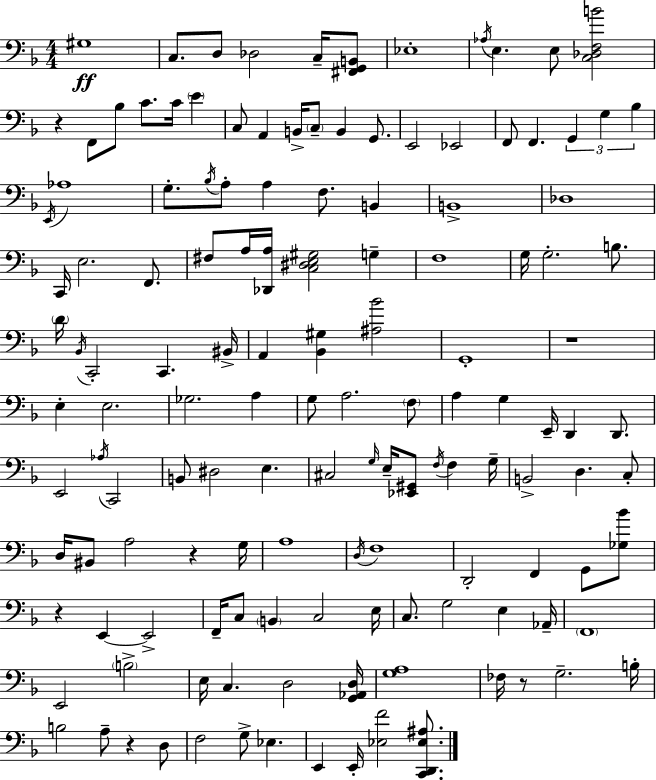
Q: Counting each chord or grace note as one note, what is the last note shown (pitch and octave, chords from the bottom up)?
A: [C2,D2,Eb3,A#3]